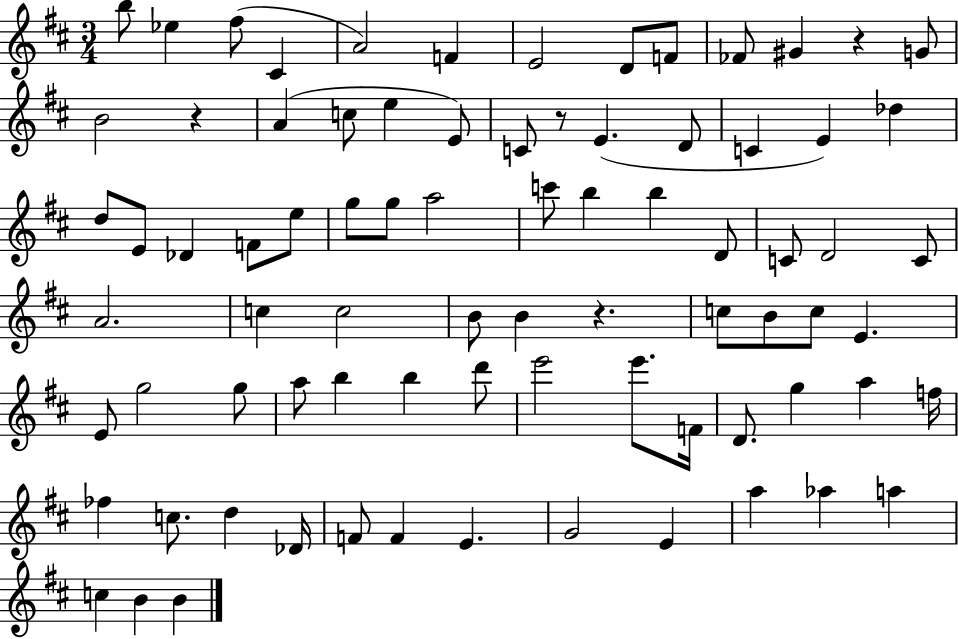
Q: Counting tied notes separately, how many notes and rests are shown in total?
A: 80